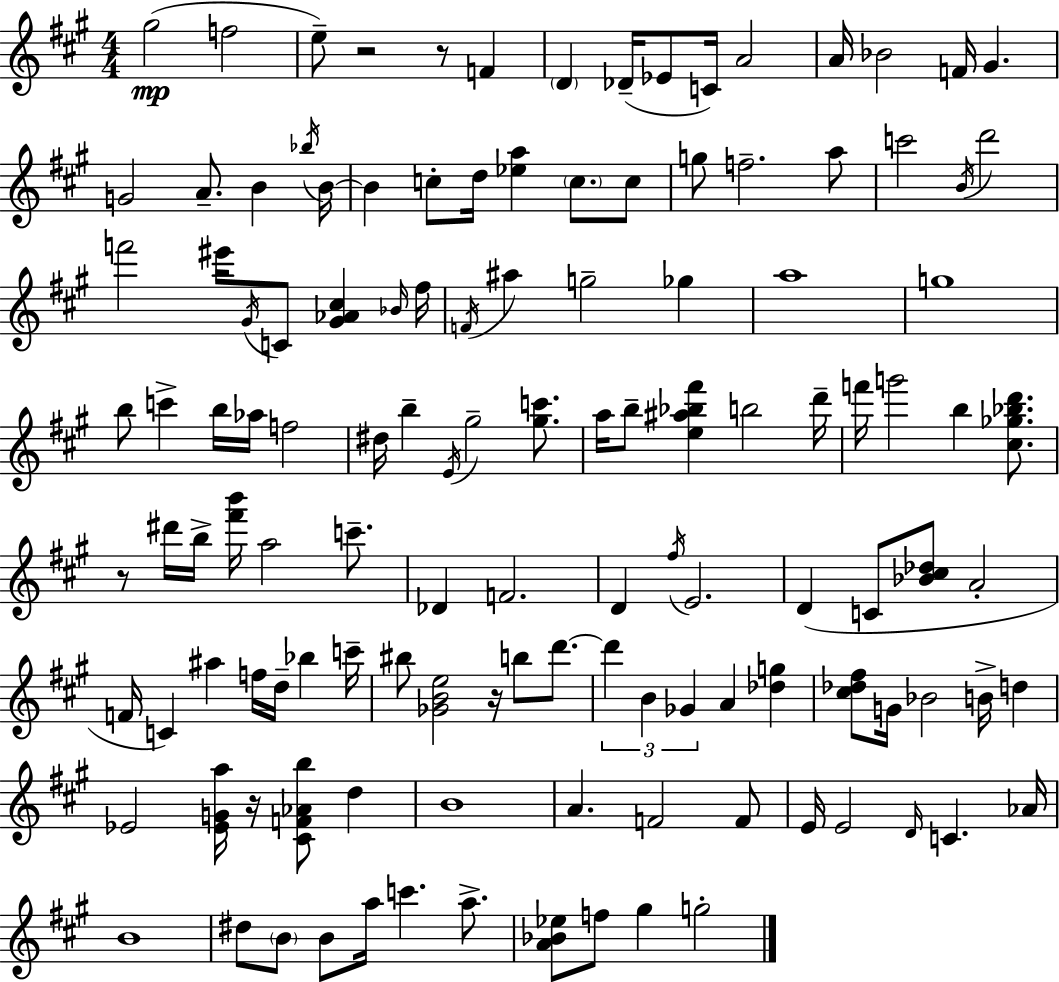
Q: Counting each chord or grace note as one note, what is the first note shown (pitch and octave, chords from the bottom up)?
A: G#5